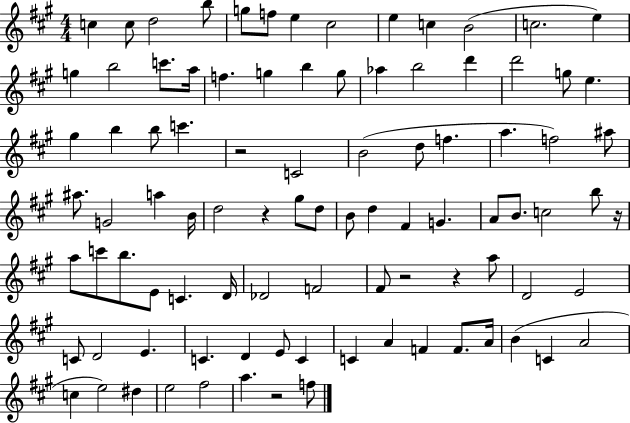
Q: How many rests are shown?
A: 6